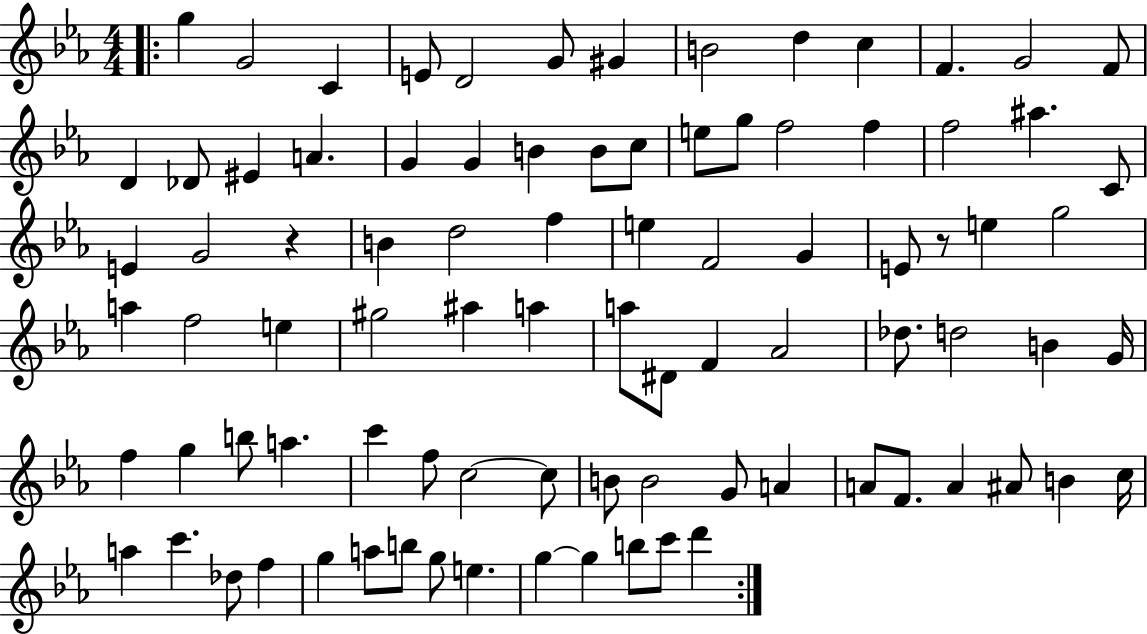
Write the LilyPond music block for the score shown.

{
  \clef treble
  \numericTimeSignature
  \time 4/4
  \key ees \major
  \repeat volta 2 { \bar ".|:" g''4 g'2 c'4 | e'8 d'2 g'8 gis'4 | b'2 d''4 c''4 | f'4. g'2 f'8 | \break d'4 des'8 eis'4 a'4. | g'4 g'4 b'4 b'8 c''8 | e''8 g''8 f''2 f''4 | f''2 ais''4. c'8 | \break e'4 g'2 r4 | b'4 d''2 f''4 | e''4 f'2 g'4 | e'8 r8 e''4 g''2 | \break a''4 f''2 e''4 | gis''2 ais''4 a''4 | a''8 dis'8 f'4 aes'2 | des''8. d''2 b'4 g'16 | \break f''4 g''4 b''8 a''4. | c'''4 f''8 c''2~ c''8 | b'8 b'2 g'8 a'4 | a'8 f'8. a'4 ais'8 b'4 c''16 | \break a''4 c'''4. des''8 f''4 | g''4 a''8 b''8 g''8 e''4. | g''4~ g''4 b''8 c'''8 d'''4 | }
}